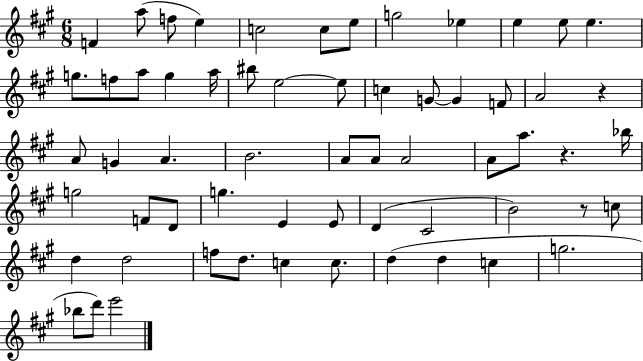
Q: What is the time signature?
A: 6/8